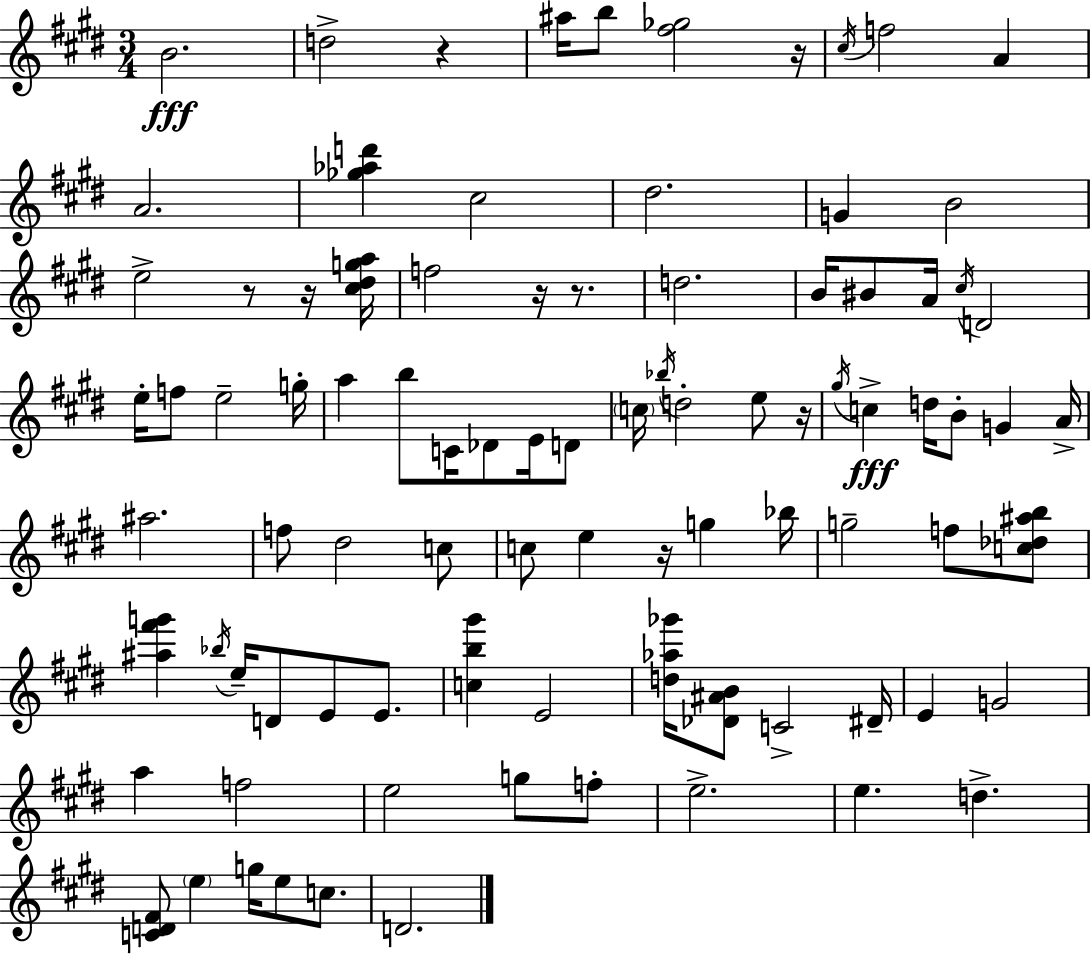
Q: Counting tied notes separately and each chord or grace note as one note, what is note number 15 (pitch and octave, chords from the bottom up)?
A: E5